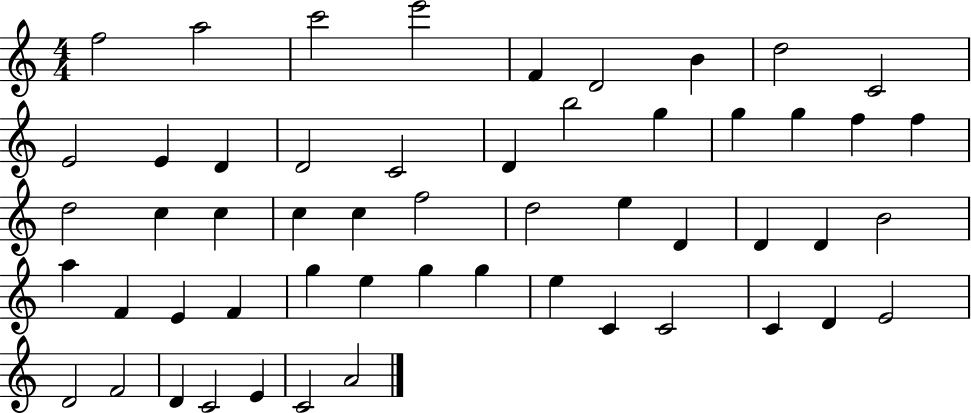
X:1
T:
M:4/4
L:1/8
K:C
f4 a4 | c'4 e'4 | F2 D4 B2 | d4 C4 |
E4 E2 D2 | D4 C4 | D2 b4 g2 | g2 g2 f2 f2 |
d4 c2 c2 | c2 c2 f4 | d4 e2 D2 | D2 D2 B4 |
a2 F2 E2 F2 | g2 e2 g2 g2 | e2 C2 C4 | C2 D2 E4 |
D4 F4 | D2 C4 E2 | C4 A4 |]